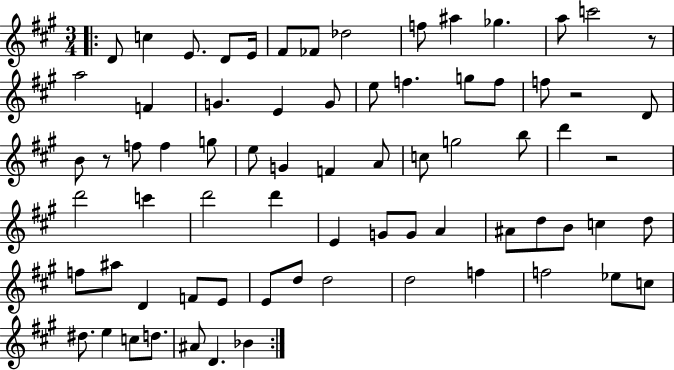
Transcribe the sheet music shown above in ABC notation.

X:1
T:
M:3/4
L:1/8
K:A
|: D =c2 E3/2 D E/2 | F _F _d4 | =f ^a2 _g3 | a =c'4 z |
a4 =F2 | =G3 E2 =G | e =f3 =g =f | =f z4 D |
B z =f =f2 =g | e =G2 =F2 A | =c =g4 b | d'2 z4 |
d'4 =c'2 | d'4 d'2 | E2 =G =G A2 | ^A d B =c2 d |
=f ^a D2 =F E | E d d4 | d4 =f2 | =f4 _e =c |
^d3/2 e2 =c =d3/2 | ^A D3 _B2 :|